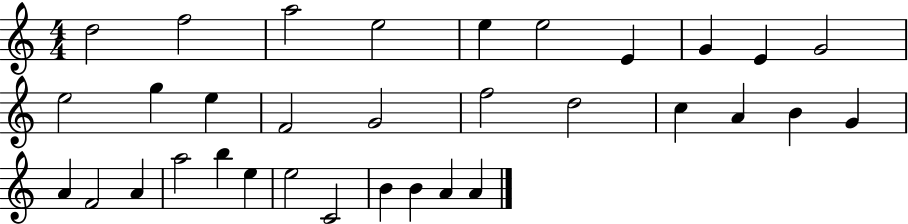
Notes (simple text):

D5/h F5/h A5/h E5/h E5/q E5/h E4/q G4/q E4/q G4/h E5/h G5/q E5/q F4/h G4/h F5/h D5/h C5/q A4/q B4/q G4/q A4/q F4/h A4/q A5/h B5/q E5/q E5/h C4/h B4/q B4/q A4/q A4/q